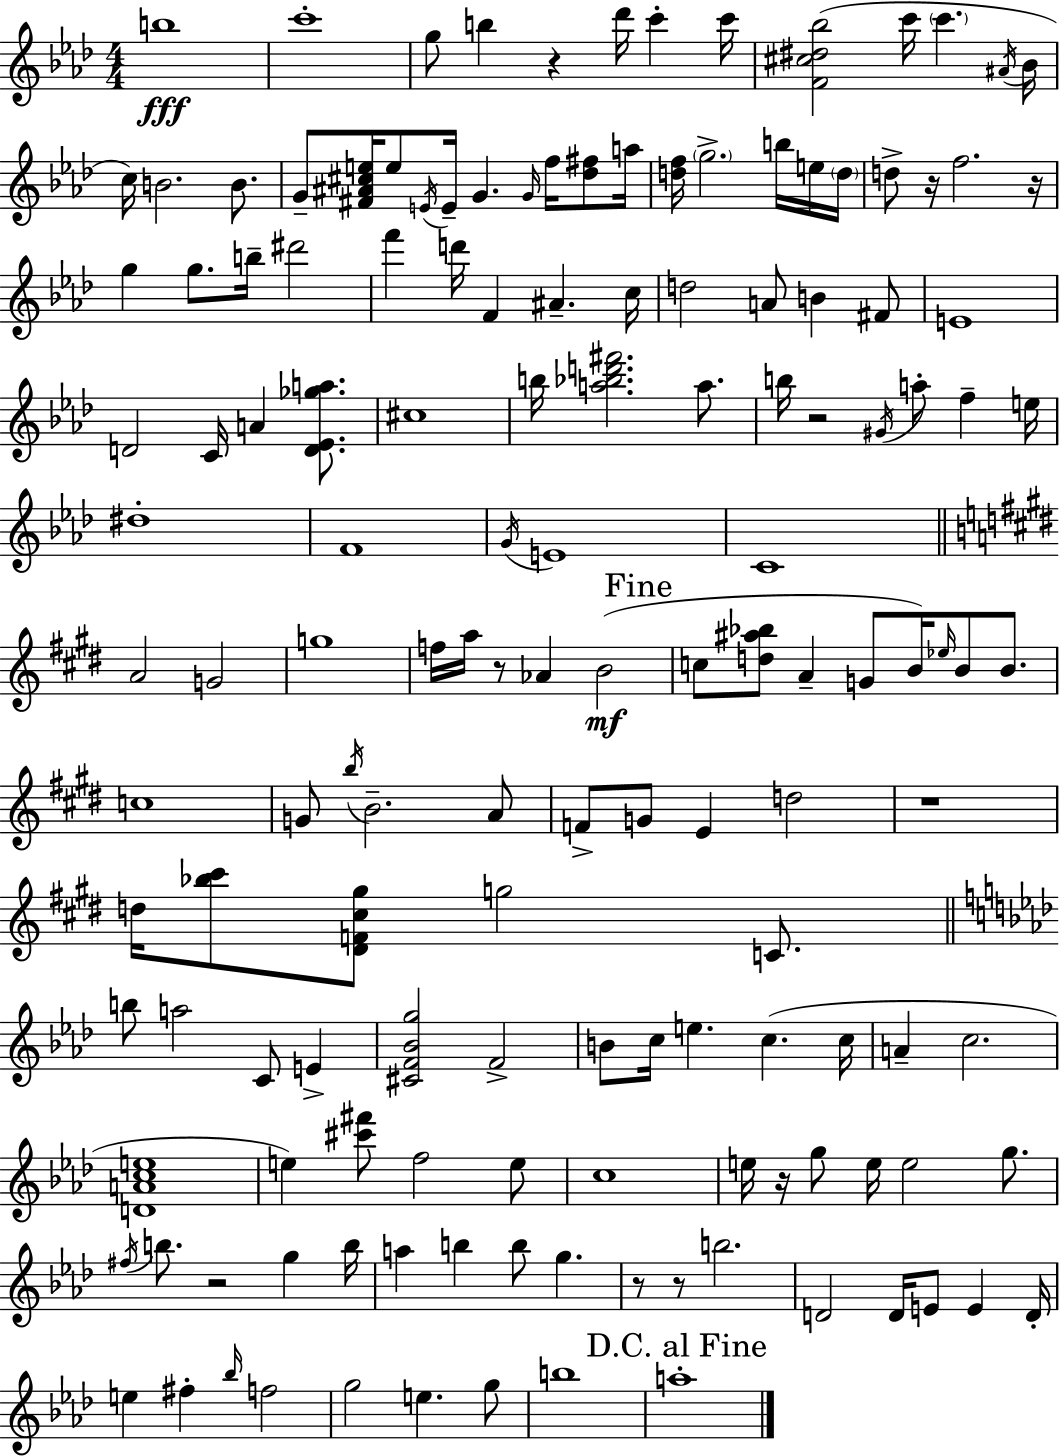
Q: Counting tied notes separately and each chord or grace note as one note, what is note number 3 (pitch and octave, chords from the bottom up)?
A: G5